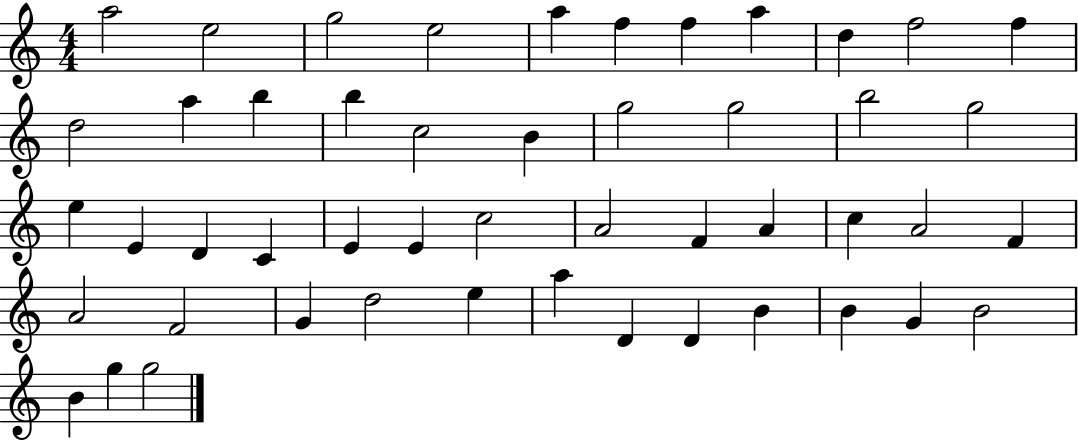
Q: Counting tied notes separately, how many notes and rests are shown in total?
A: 49